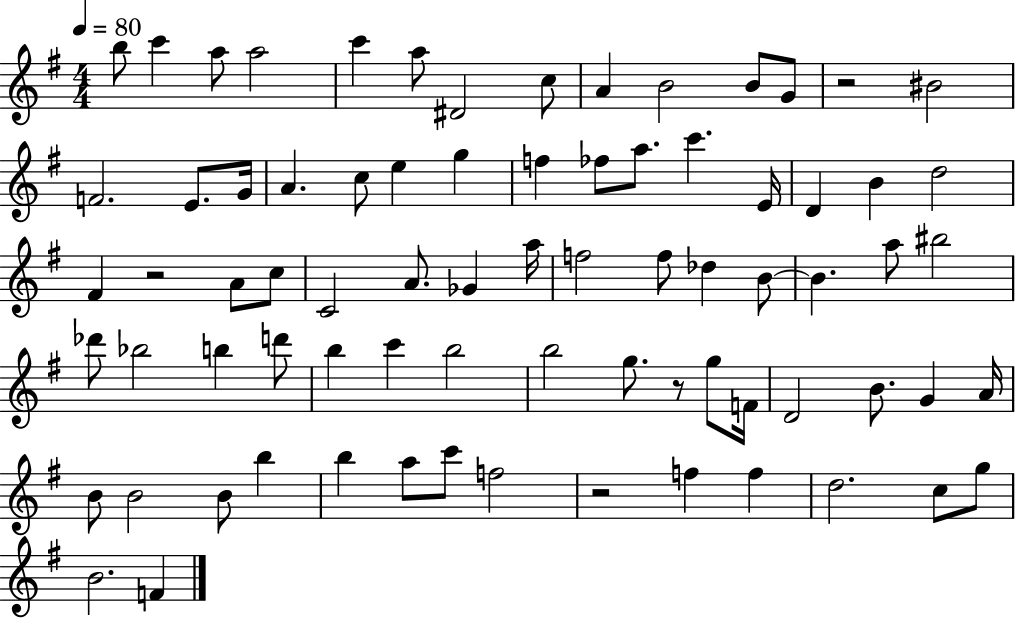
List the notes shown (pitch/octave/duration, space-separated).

B5/e C6/q A5/e A5/h C6/q A5/e D#4/h C5/e A4/q B4/h B4/e G4/e R/h B#4/h F4/h. E4/e. G4/s A4/q. C5/e E5/q G5/q F5/q Fb5/e A5/e. C6/q. E4/s D4/q B4/q D5/h F#4/q R/h A4/e C5/e C4/h A4/e. Gb4/q A5/s F5/h F5/e Db5/q B4/e B4/q. A5/e B#5/h Db6/e Bb5/h B5/q D6/e B5/q C6/q B5/h B5/h G5/e. R/e G5/e F4/s D4/h B4/e. G4/q A4/s B4/e B4/h B4/e B5/q B5/q A5/e C6/e F5/h R/h F5/q F5/q D5/h. C5/e G5/e B4/h. F4/q